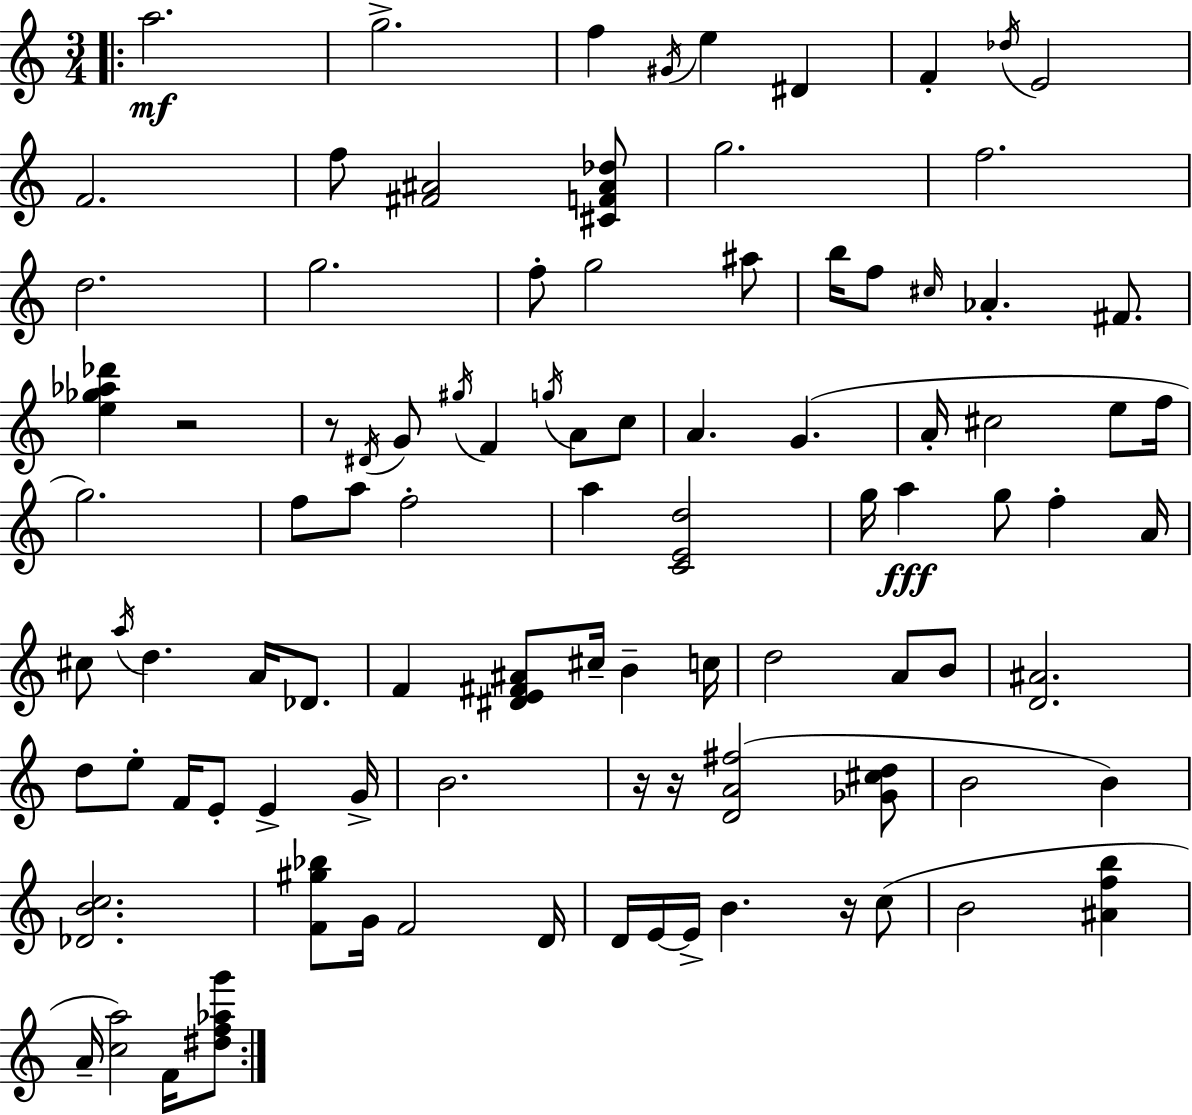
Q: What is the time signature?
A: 3/4